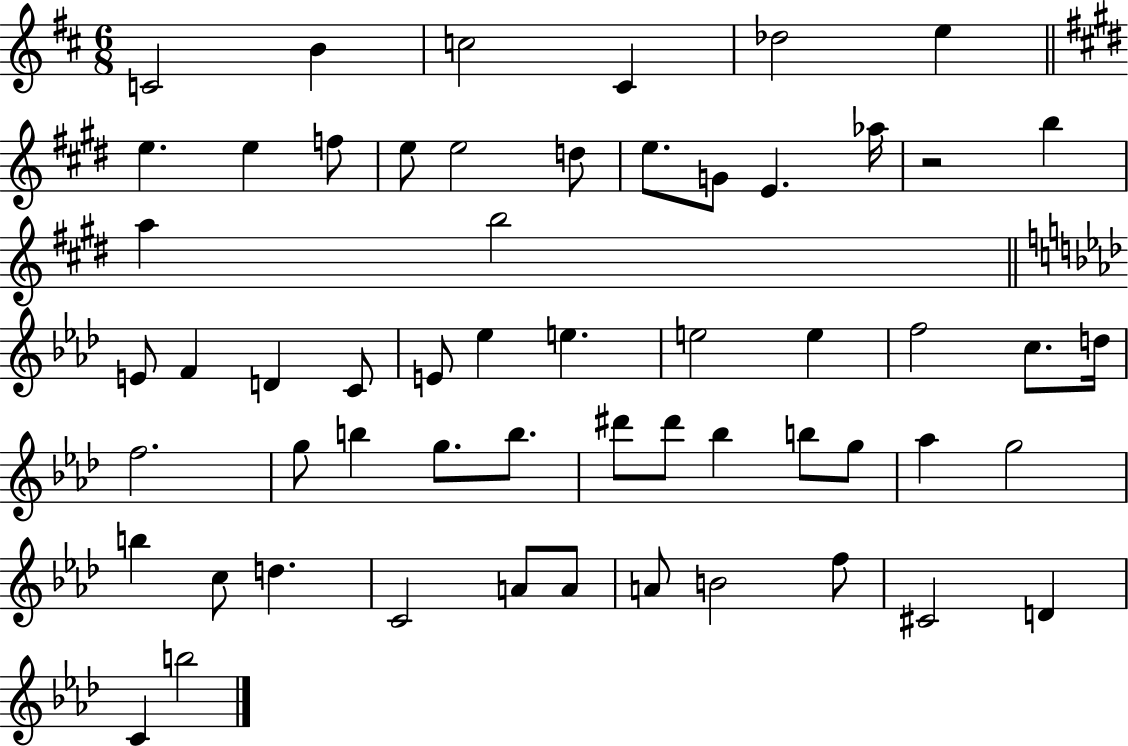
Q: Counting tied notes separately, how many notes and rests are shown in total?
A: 57